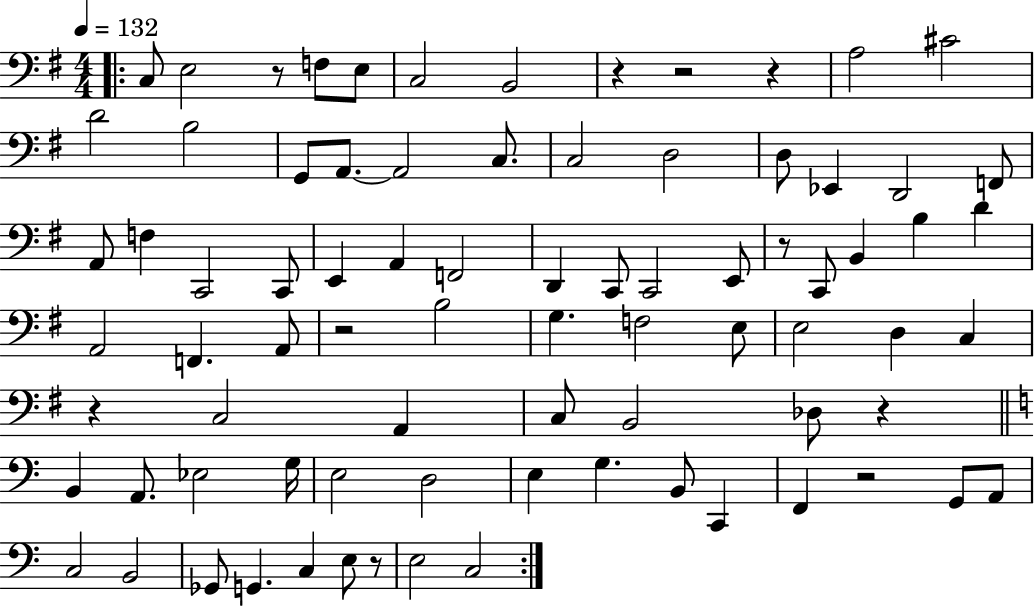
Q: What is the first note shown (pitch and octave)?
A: C3